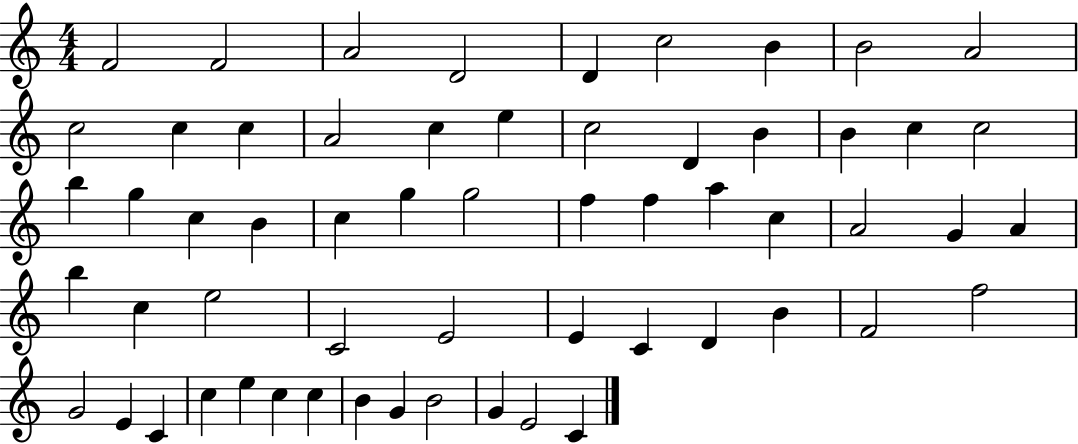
X:1
T:
M:4/4
L:1/8
K:C
F4 F4 | A4 D4 | D2 c4 B2 | B4 A4 |
c4 c2 c2 | A4 c2 e2 | c4 D2 B2 | B2 c2 c4 |
b2 g2 c2 B2 | c2 g2 g4 | f2 f2 a2 c2 | A4 G2 A2 |
b2 c2 e4 | C4 E4 | E2 C2 D2 B2 | F4 f4 |
G4 E2 C2 | c2 e2 c2 c2 | B2 G2 B4 | G2 E4 C2 |]